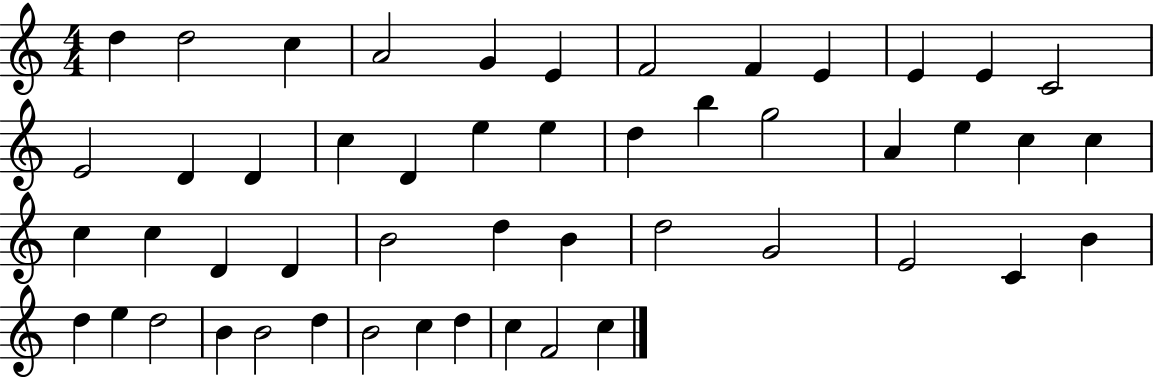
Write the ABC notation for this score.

X:1
T:
M:4/4
L:1/8
K:C
d2 d4 c2 | A4 G2 E2 | F4 F2 E2 | E2 E2 C4 |
E4 D2 D2 | c2 D2 e2 e2 | d2 b2 g4 | A2 e2 c2 c2 |
c2 c2 D2 D2 | B4 d2 B2 | d4 G4 | E4 C2 B2 |
d2 e2 d4 | B2 B4 d2 | B4 c2 d2 | c2 F4 c2 |]